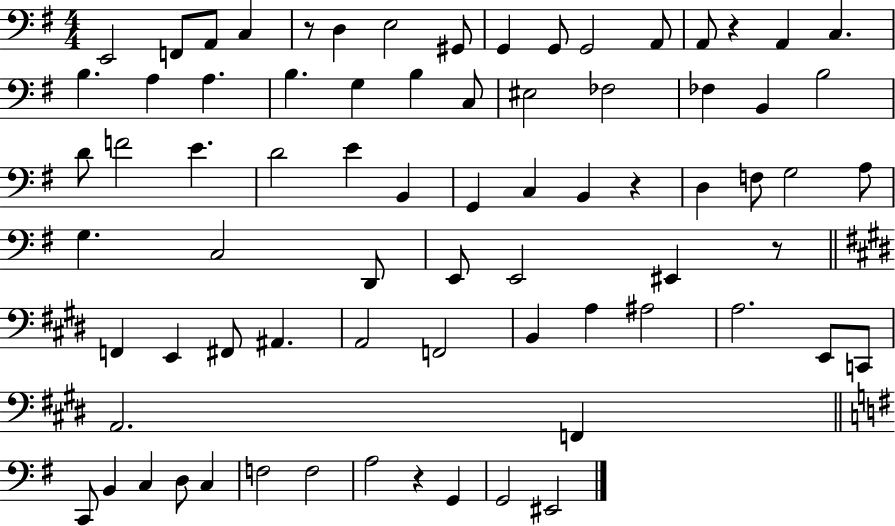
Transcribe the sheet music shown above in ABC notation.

X:1
T:
M:4/4
L:1/8
K:G clef=bass
E,,4 =F,, A,, C,2 | z D,2 E,4 ^G,, | G,,2 G,, G,,4 A,, | A,, z2 A,,2 C,3 |
B,3 A,2 A,3 | B,3 G,2 B,2 C, | ^E,4 _F,4 | _F,2 B,,2 B,4 |
D =F4 E3 | D4 E2 B,,2 | G,,2 C,2 B,,2 z2 | D,2 =F, G,4 A, |
G,3 C,4 D,, | E,, E,,4 ^E,,2 z ||
K:E clef=bass
=F,,2 E,,2 ^F,, ^A,,3 | A,,4 =F,,4 | B,,2 A,2 ^A,4 | A,6 E,, =C,, |
A,,6 =F,,2 ||
K:G clef=bass
C,, B,,2 C,2 D, C,2 | =F,4 =F,4 | A,4 z2 G,,2 | G,,4 ^E,,4 |]